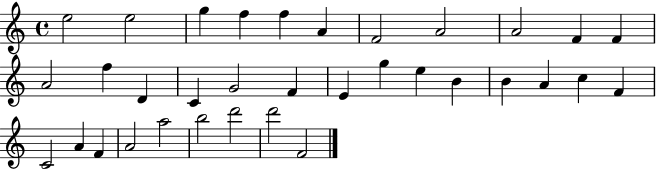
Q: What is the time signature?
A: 4/4